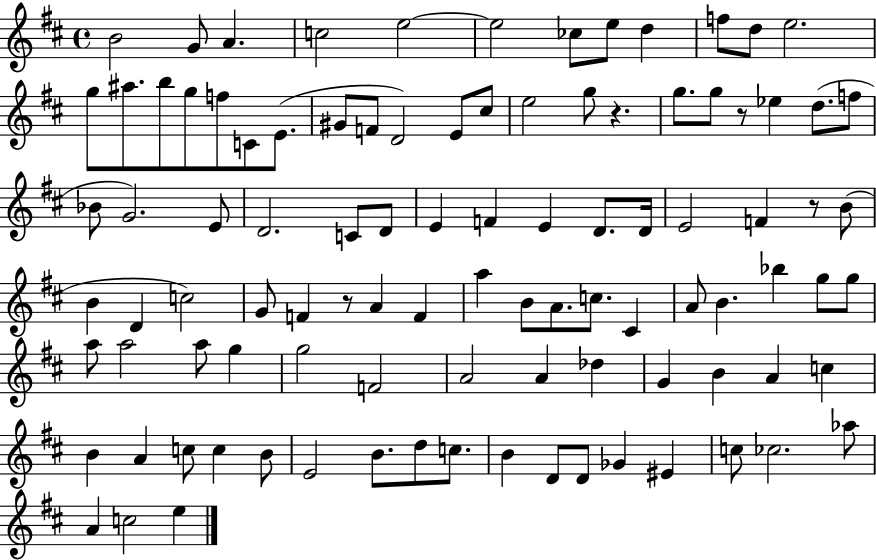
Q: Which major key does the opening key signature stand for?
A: D major